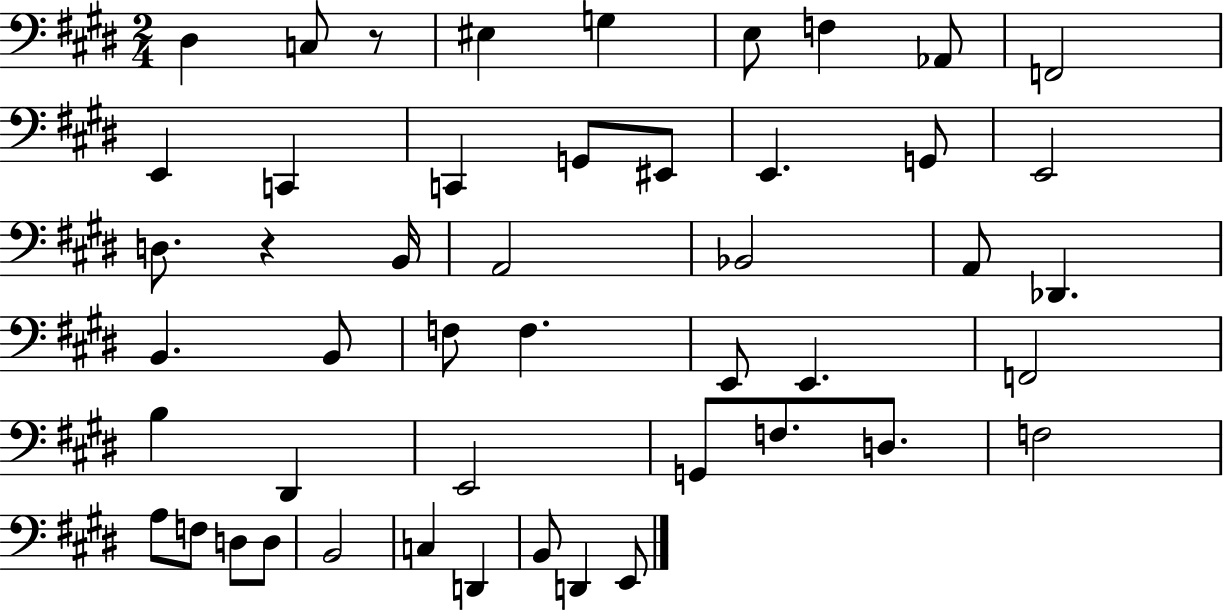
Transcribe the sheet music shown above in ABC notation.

X:1
T:
M:2/4
L:1/8
K:E clef=bass
D,2 =C, z | ^E,2 =G,2 | E, =F,2 _A,, | =F,,4 |
E,,2 =C,,2 | =C,,2 =G,, ^E,, | E,,3 =G,, | E,,4 |
=D,3/2 z2 B,,/2 | A,,4 | _B,,4 | A,, _D,,3 |
B,,3 B,, | =F, =F,3 | E,, E,,3 | =F,,4 |
B,2 D,,2 | E,,4 | =G,, =F,3/2 =D,3/2 | =F,4 |
A, =F, =D, =D, | B,,4 | =C,2 =D,,2 | B,, =D,,2 E,, |]